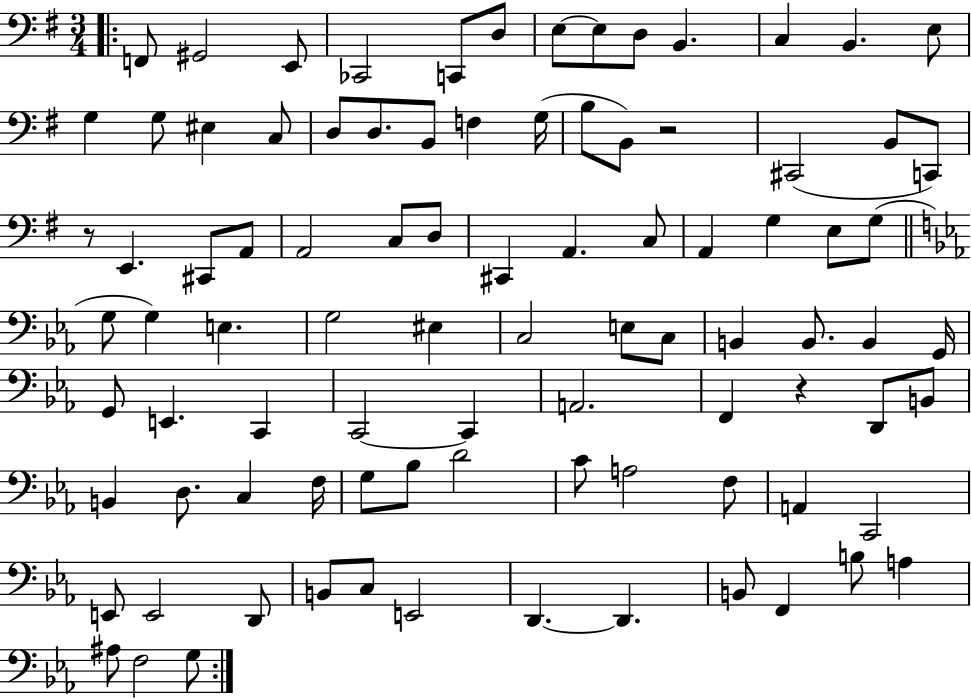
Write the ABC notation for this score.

X:1
T:
M:3/4
L:1/8
K:G clef=bass
|: =F,, ^G,,4 E,, | _C,,4 =C,, D, | E,- E, D, B,,3 | C,2 B,,3 E, |
G,2 G, ^E,2 C, | D, D,3/2 B,, =F,2 (G,/2 | B, B,,) z4 | (^C,,4 B,, =C,,) |
z E,,3 ^C,, A,, | A,,4 C, D, | ^C,,2 A,,3 =C, | A,,2 G,2 E, (G, ||
K:Cm clef=bass
G, G,2) =E,3 | G,4 ^E,2 | C,4 =E, C, | =B,,2 =B,,3/2 =B,,2 G,,/2 |
G,, =E,,3 C,,2 | C,,4- C,,2 | =A,,6 | F,,2 z2 D,, =B,, |
=B,,2 D,3/2 C,2 F,/2 | G, B, D4 | C =A,4 F, | =A,,2 C,,4 |
=E,, =E,,4 D,, | =B,, C, =E,,4 | D,,3- D,,3 | =B,, F,,2 =B, =A,2 |
^A, F,4 G, :|